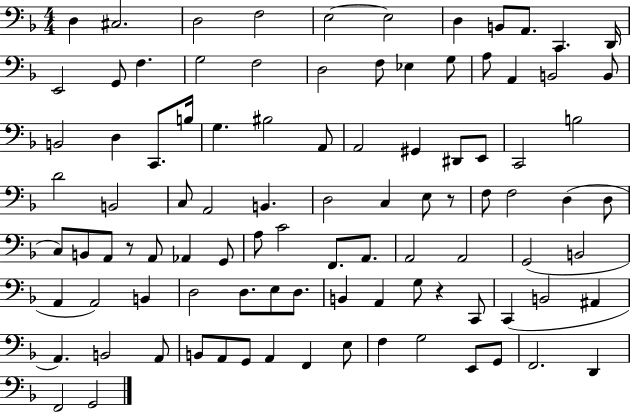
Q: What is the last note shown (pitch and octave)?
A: G2